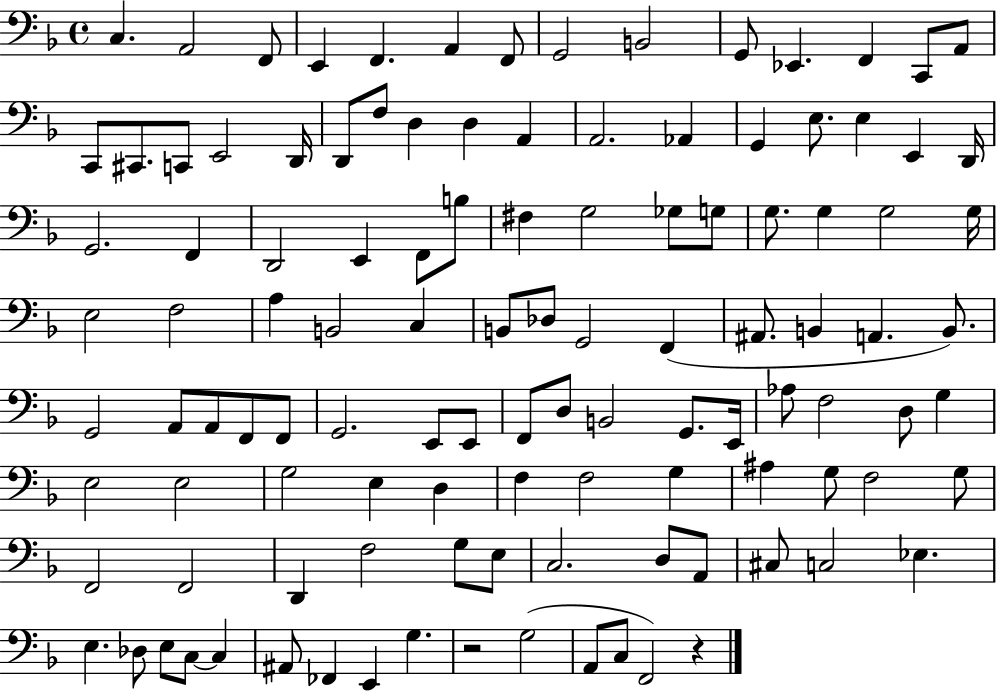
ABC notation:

X:1
T:
M:C
L:1/8
K:F clef=bass
C,3 A,,4 F,, | E,,2 F,,3 A,,2 F,, | G,,4 =B,,4 | G,, _E,,3 F,,2 C,, A,, |
C,, ^C,,3/2 =C,, E,,4 D,,/2 | D,, F, D,2 D,2 A,,2 | A,,6 _A,,2 | G,,2 E,3/2 E,2 E,,2 D,,/2 |
G,,6 F,,2 | D,,4 E,,2 F,, =B, | ^F,2 G,4 _G, =G, | G,3/2 G,2 G,4 G,/2 |
E,4 F,4 | A,2 =B,,4 C,2 | =B,, _D, G,,4 (F,,2 | ^A,,3/2 =B,,2 =A,,3 =B,,3/2) |
G,,4 A,, A,, F,, F,, | G,,6 E,, E,, | F,, D, =B,,4 G,,3/2 E,,/2 | _A, F,4 D, G,2 |
E,4 E,4 | G,4 E,2 D,2 | F,2 F,4 G,2 | ^A,2 G, F,4 G, |
F,,4 F,,4 | D,,2 F,4 G, E, | C,6 D, A,, | ^C, =C,4 _E,3 |
E,3 _D, E, C,- C,2 | ^A,, _F,,2 E,,2 G,3 | z4 (G,4 | A,, C, F,,4) z2 |]